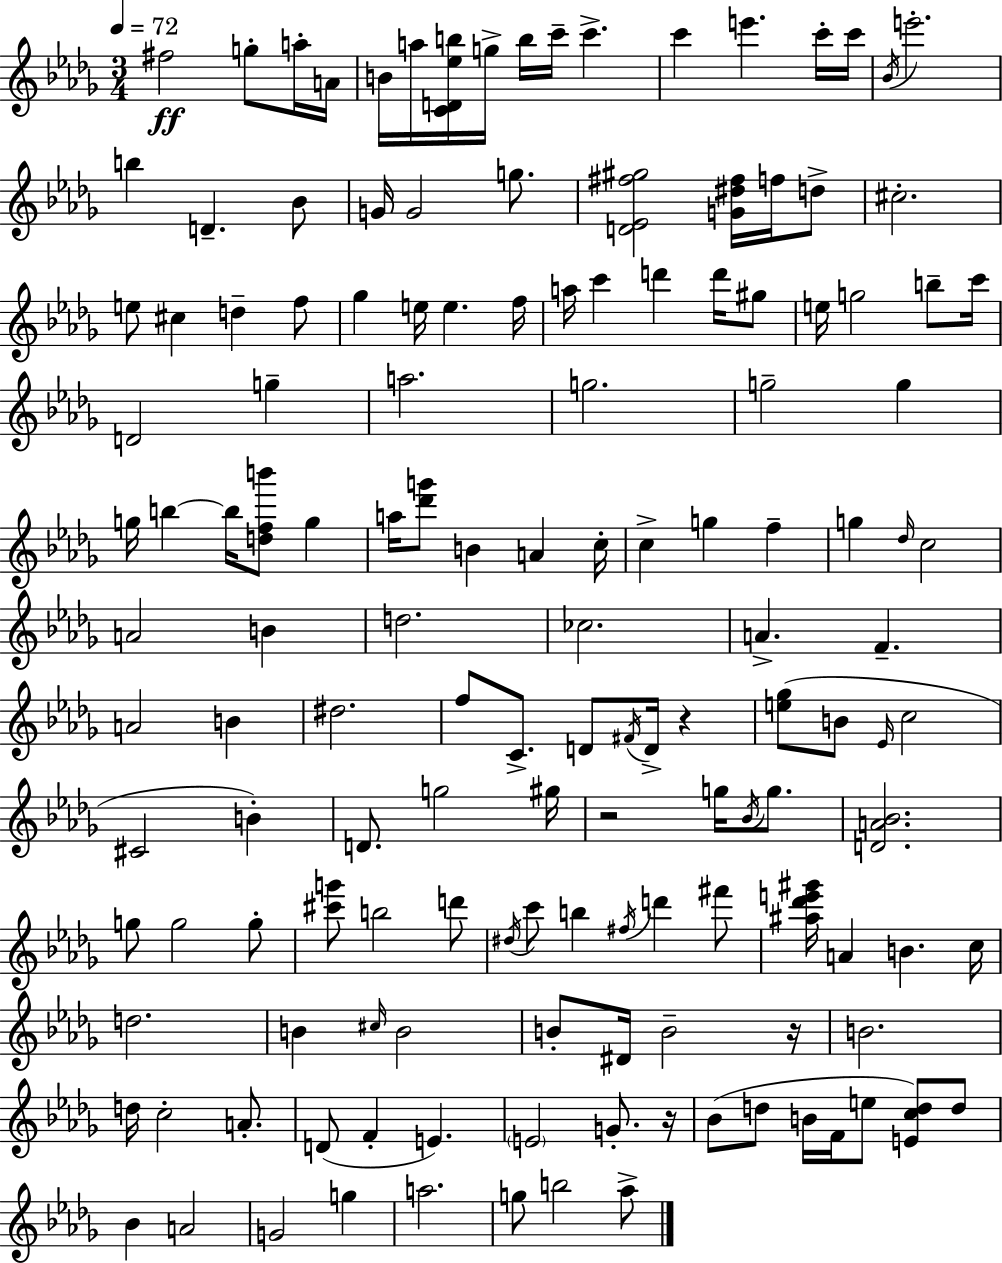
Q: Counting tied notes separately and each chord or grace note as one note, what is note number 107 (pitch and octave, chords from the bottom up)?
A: [A#5,Db6,E6,G#6]